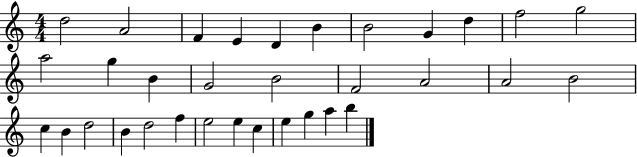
X:1
T:
M:4/4
L:1/8
K:C
d4 A4 | F2 E2 D2 B2 | B4 G2 d2 | f4 g4 |
a4 g2 B2 | G4 B4 | F4 A4 | A4 B4 |
c2 B2 d4 | B2 d4 f2 | e4 e2 c2 | e2 g2 a2 b2 |]